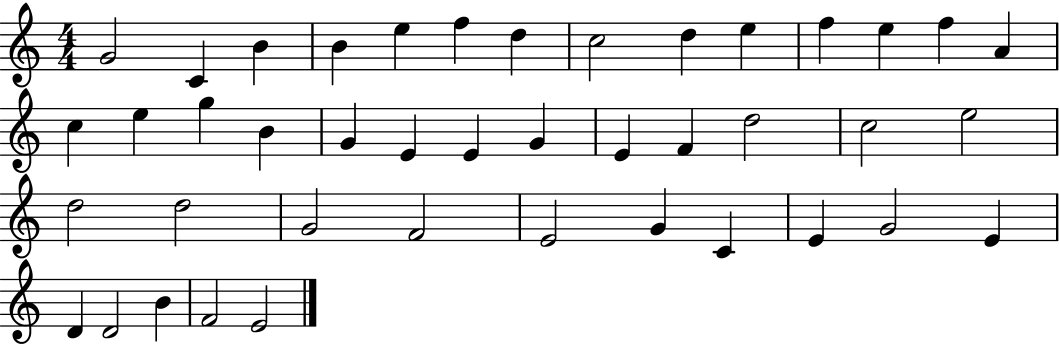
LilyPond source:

{
  \clef treble
  \numericTimeSignature
  \time 4/4
  \key c \major
  g'2 c'4 b'4 | b'4 e''4 f''4 d''4 | c''2 d''4 e''4 | f''4 e''4 f''4 a'4 | \break c''4 e''4 g''4 b'4 | g'4 e'4 e'4 g'4 | e'4 f'4 d''2 | c''2 e''2 | \break d''2 d''2 | g'2 f'2 | e'2 g'4 c'4 | e'4 g'2 e'4 | \break d'4 d'2 b'4 | f'2 e'2 | \bar "|."
}